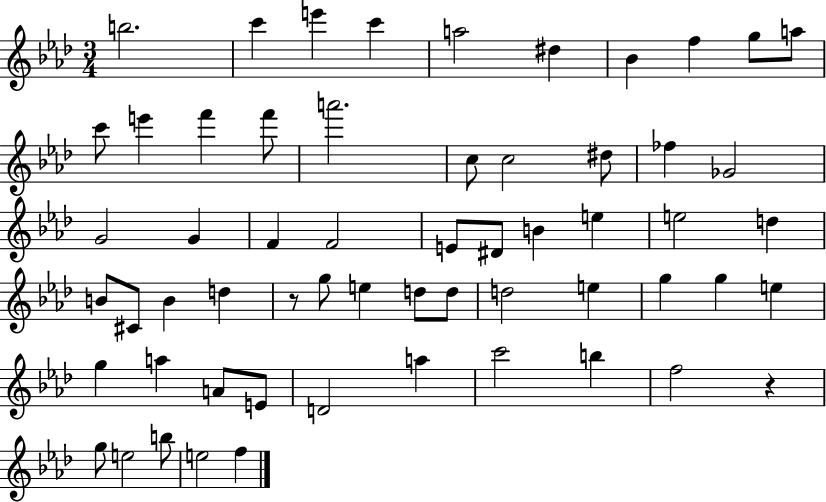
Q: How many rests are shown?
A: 2